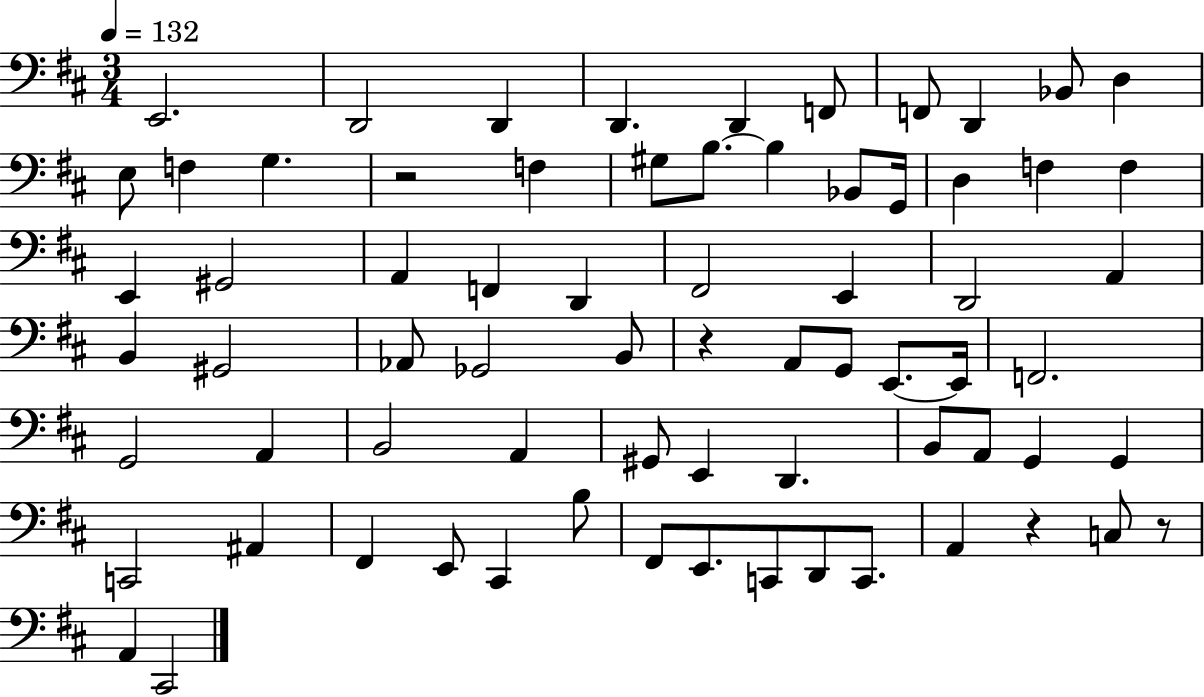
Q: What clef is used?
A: bass